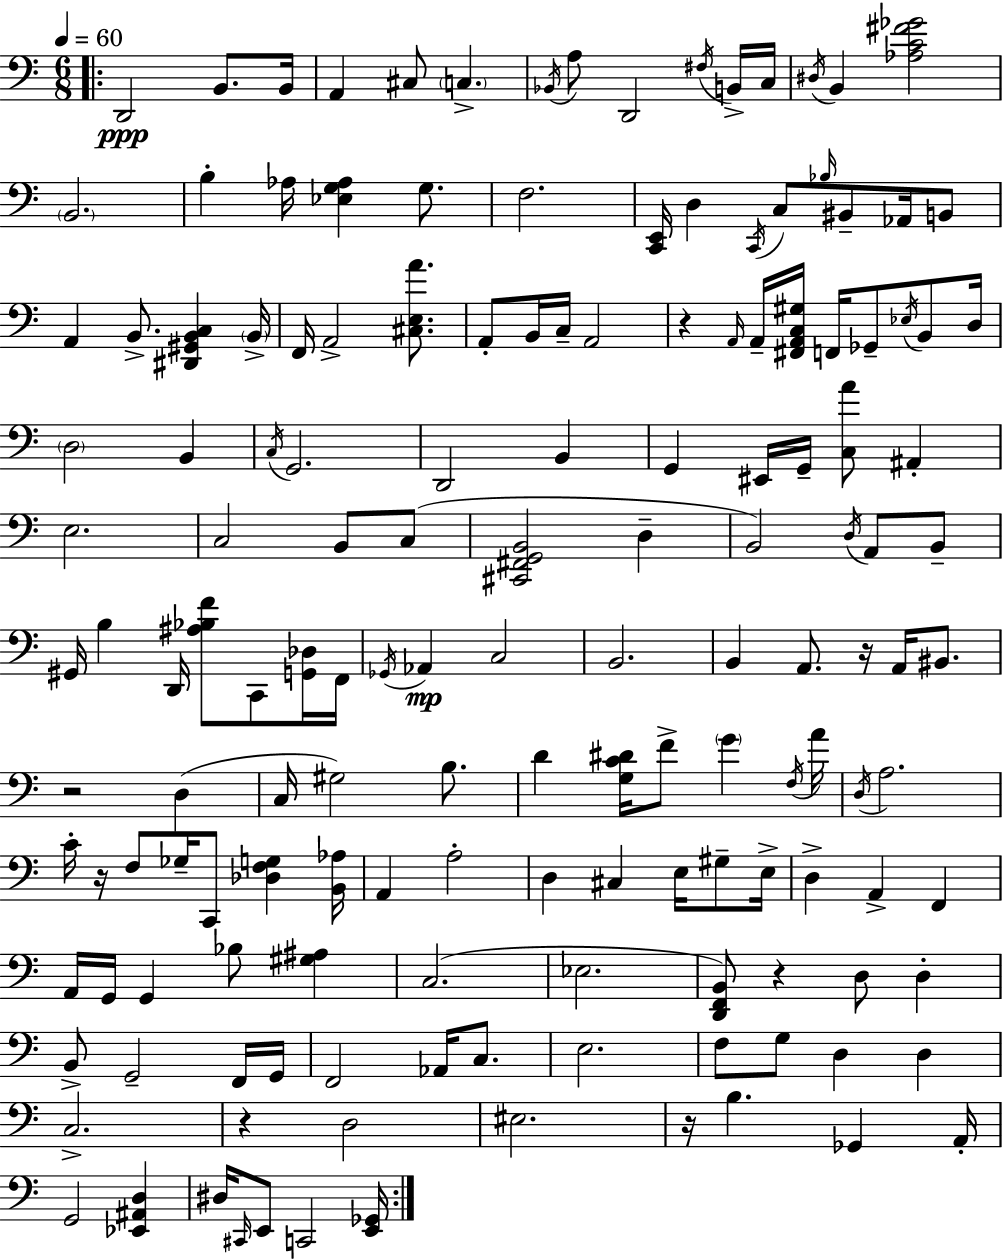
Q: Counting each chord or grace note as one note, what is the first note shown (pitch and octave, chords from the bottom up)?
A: D2